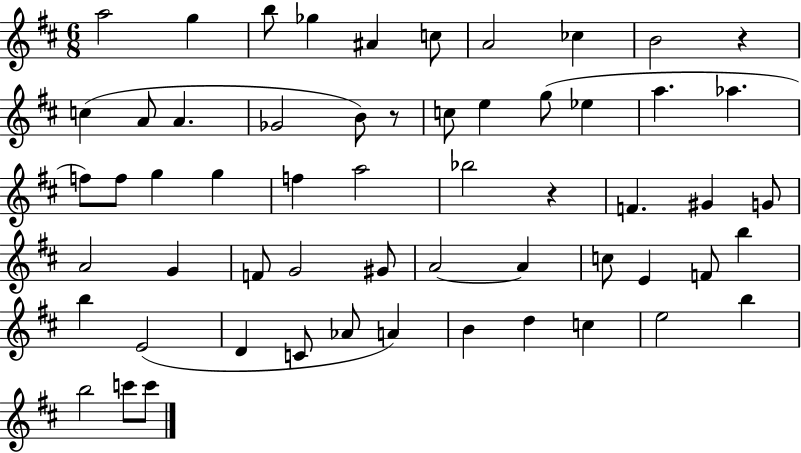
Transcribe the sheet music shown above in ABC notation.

X:1
T:
M:6/8
L:1/8
K:D
a4 g2 | b _g2 ^A2 =c | A4 _c2 | B4 z2 |
(=c2 A A3 | _G4 B) z | =c e2 (g _e2 | a3 _a3 |
=f) =f g2 g2 | =f2 a4 | _b4 z2 | =F3 ^G2 =G |
A4 G2 | =F G4 ^G | A4- A2 | =c E2 =F b2 |
b2 (E4 | D2 =C _A =A2) | B2 d2 =c2 | e4 b2 |
b4 =c' =c' |]